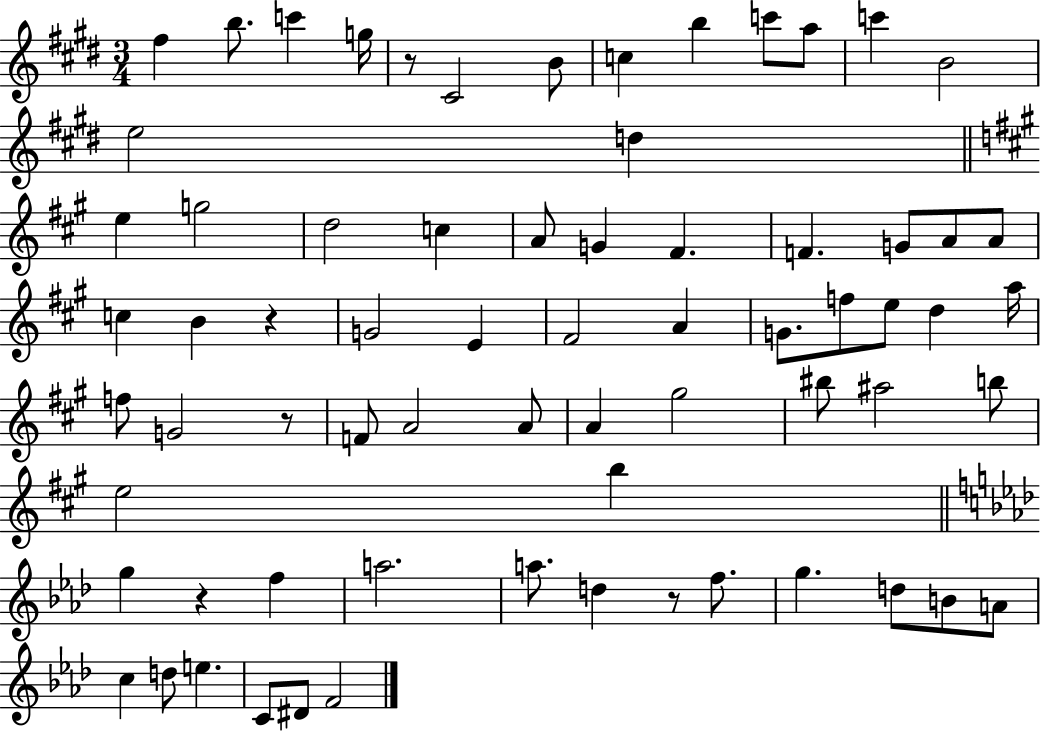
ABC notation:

X:1
T:
M:3/4
L:1/8
K:E
f2 b3/2 =c'2 =g/2 | z C4 B | =c2 b2 =c' a | =c'2 B4 |
e4 =d2 ||
K:A
e2 =g4 | d4 =c2 | A =G2 F3 | =F3 =G A A |
=c2 B2 z2 | =G4 E2 | F4 A2 | =G3/2 =f e d2 a/2 |
=f =G4 z | =F A4 A | A2 g4 | ^b ^a4 =b |
e4 b2 ||
K:Ab
g2 z2 f2 | =a6 | =a3/2 =d2 z f3/2 | g3 =d =B =A |
c2 =d =e3 | C ^D F4 |]